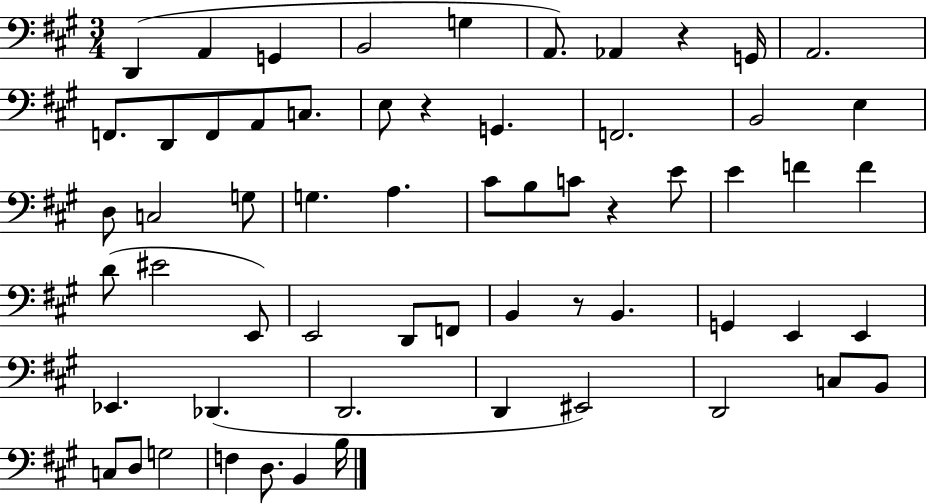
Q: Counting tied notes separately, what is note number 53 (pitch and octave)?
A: G3